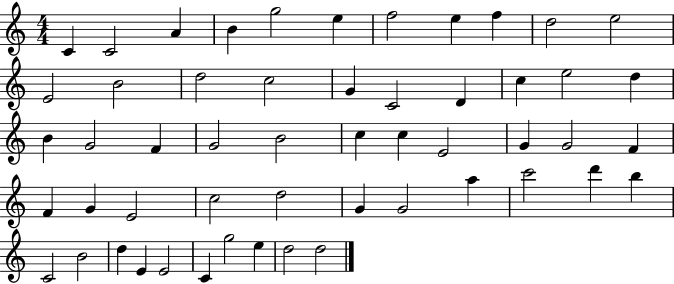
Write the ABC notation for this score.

X:1
T:
M:4/4
L:1/8
K:C
C2 C4 A2 | B2 g4 e2 | f4 e2 f2 | d4 e4 |
E4 B4 | d4 c4 | G2 C4 D2 | c2 e4 d2 |
B2 G4 F2 | G4 B4 | c2 c2 E4 | G2 G4 F2 |
F2 G2 E4 | c4 d4 | G2 G4 a2 | c'4 d'2 b2 |
C4 B4 | d2 E2 E4 | C2 g4 e2 | d4 d4 |]